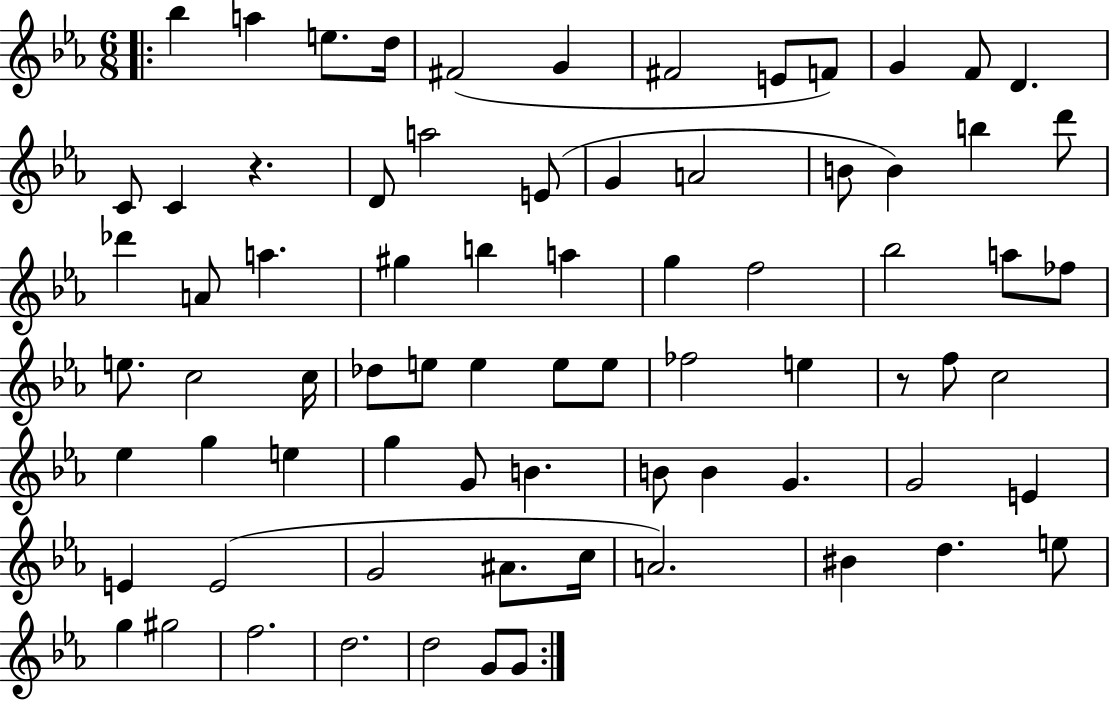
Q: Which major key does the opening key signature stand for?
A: Eb major